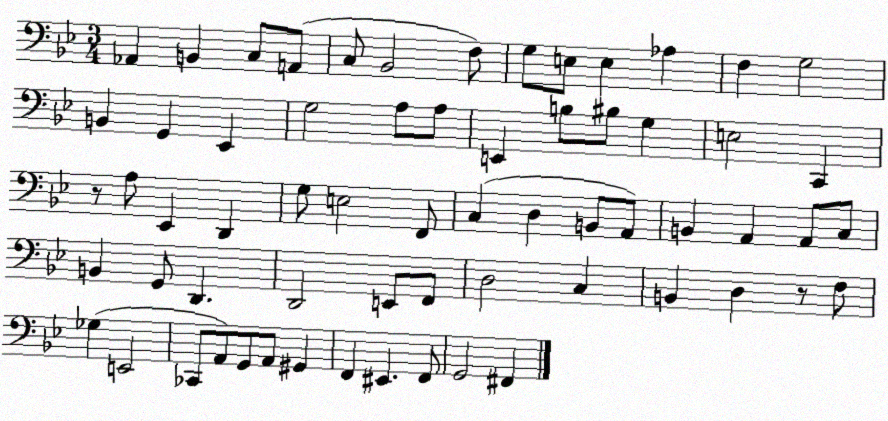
X:1
T:
M:3/4
L:1/8
K:Bb clef=bass
_A,,2 =B,,2 C, (=A,, | C, B,,4 F,) | G, =E, =E,2 _A,2 | F,2 G,4 |
=B,,2 G,,2 E,,2 | G,4 A, A, | =E,,2 =B, ^B, G,2 | =E,4 C,,2 |
z A, E,,2 D,,2 | G, =E,4 F,, | (C,2 D,2 =B,, A,,) | =B,,2 A,,2 A,, C, |
=B,,2 G,, D,,3 | D,,4 =E,, F,, | D,4 C,2 | =B,,2 D,2 z F, |
(_G,2 =E,,4 | _C,, A,,) G,, A,, ^G,,2 | F,,2 ^E,,3 F,, | G,,4 ^F,,2 |]